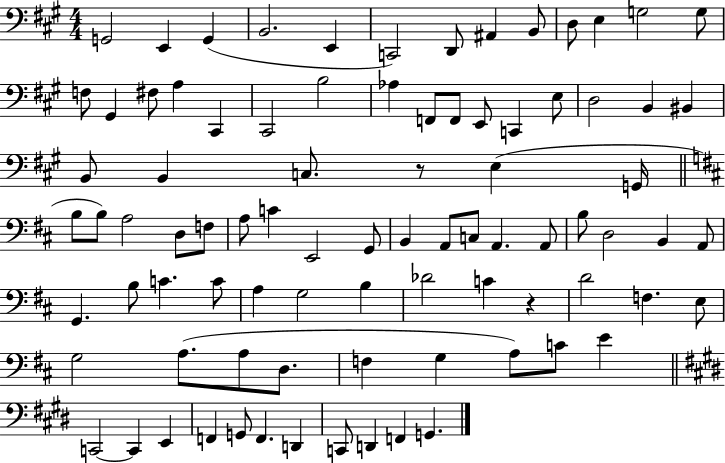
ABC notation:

X:1
T:
M:4/4
L:1/8
K:A clef=bass
=G,,4 E,,2 (=G,,2 | B,,6 E,,2 | =C,,4) D,, ^A,,2 B,, | D, E,2 =G,4 =G, |
=F, G,,2 ^F, A,2 C,,2 | C,,4 B,4 | _A,2 =F,, =F,, E,, =C,,2 E, | D,4 B,,2 ^B,,2 |
B,, B,,2 =C,3/2 z (E,2 =G,,/2 ||
K:Bm clef=bass
B, B,) A,4 D, =F, | A, =C2 E,,4 G,, | B,,2 A,, =C, A,,3 A,, | B, D,4 B,,2 A,, |
G,,3 B, =C3 =C | A,2 G,4 B,2 | _D4 =C2 z2 | D4 =F,3 E, |
G,4 (A,3/2 A, D,3/2 | =F,2 G,2 A,) =C E2 ||
K:E clef=bass
=C,,4- =C,,2 E,,2 | =F,,2 =G,, =F,,3 =D,,2 | =C,, =D,,2 =F,,2 =G,,3 |]